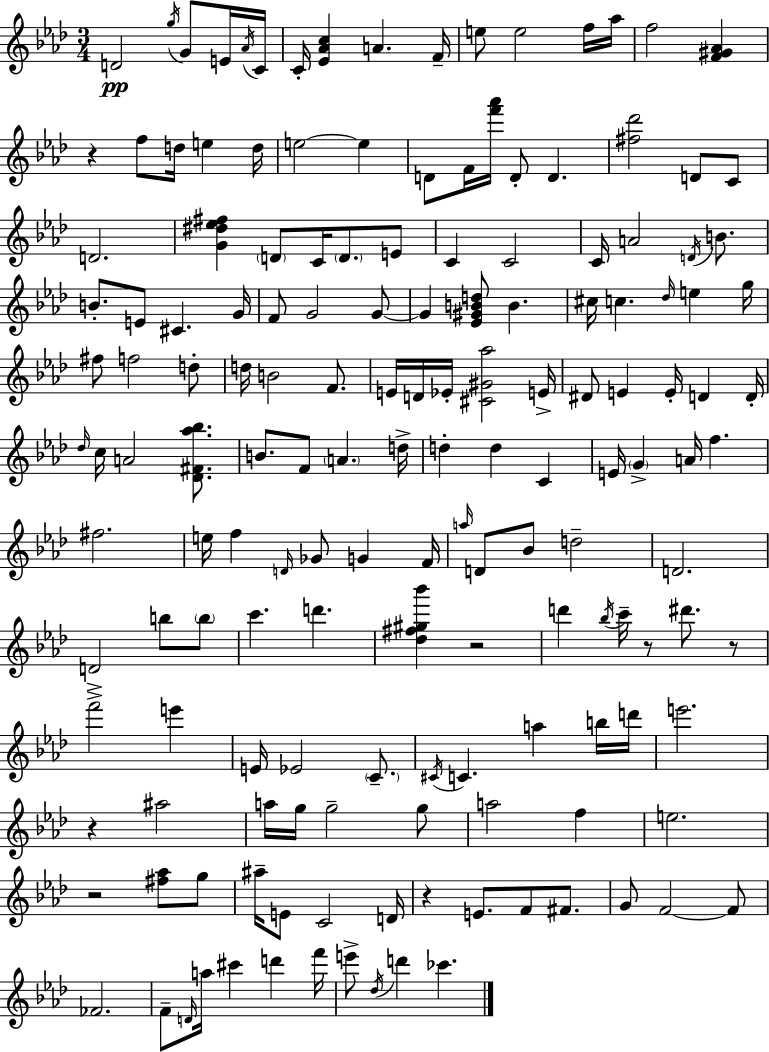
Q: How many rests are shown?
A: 7